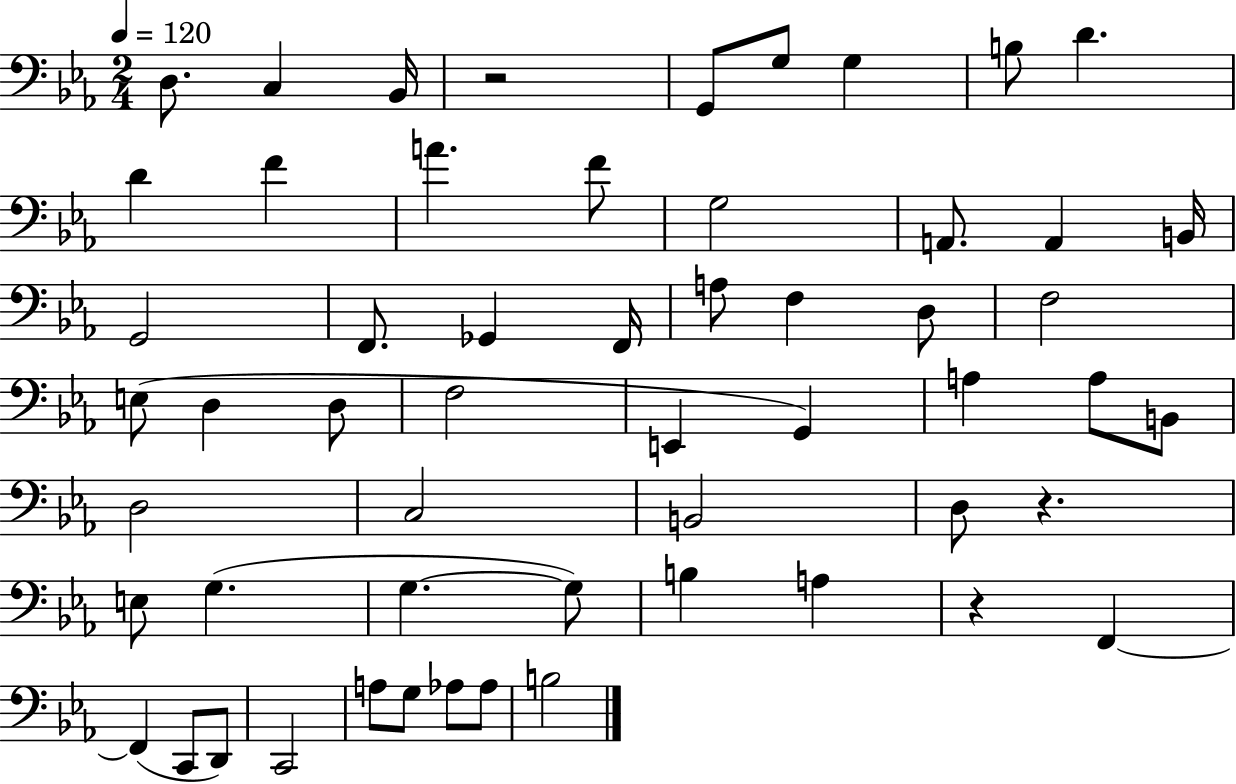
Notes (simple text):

D3/e. C3/q Bb2/s R/h G2/e G3/e G3/q B3/e D4/q. D4/q F4/q A4/q. F4/e G3/h A2/e. A2/q B2/s G2/h F2/e. Gb2/q F2/s A3/e F3/q D3/e F3/h E3/e D3/q D3/e F3/h E2/q G2/q A3/q A3/e B2/e D3/h C3/h B2/h D3/e R/q. E3/e G3/q. G3/q. G3/e B3/q A3/q R/q F2/q F2/q C2/e D2/e C2/h A3/e G3/e Ab3/e Ab3/e B3/h